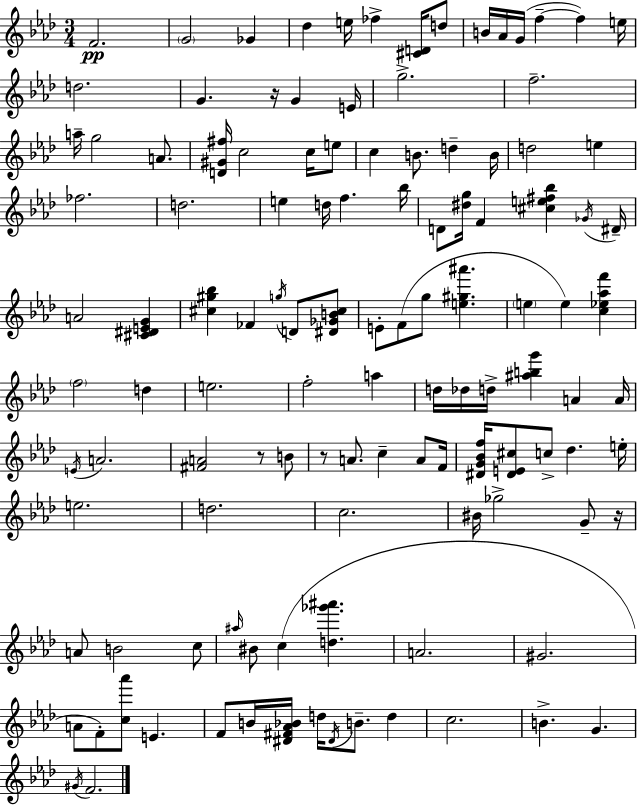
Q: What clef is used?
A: treble